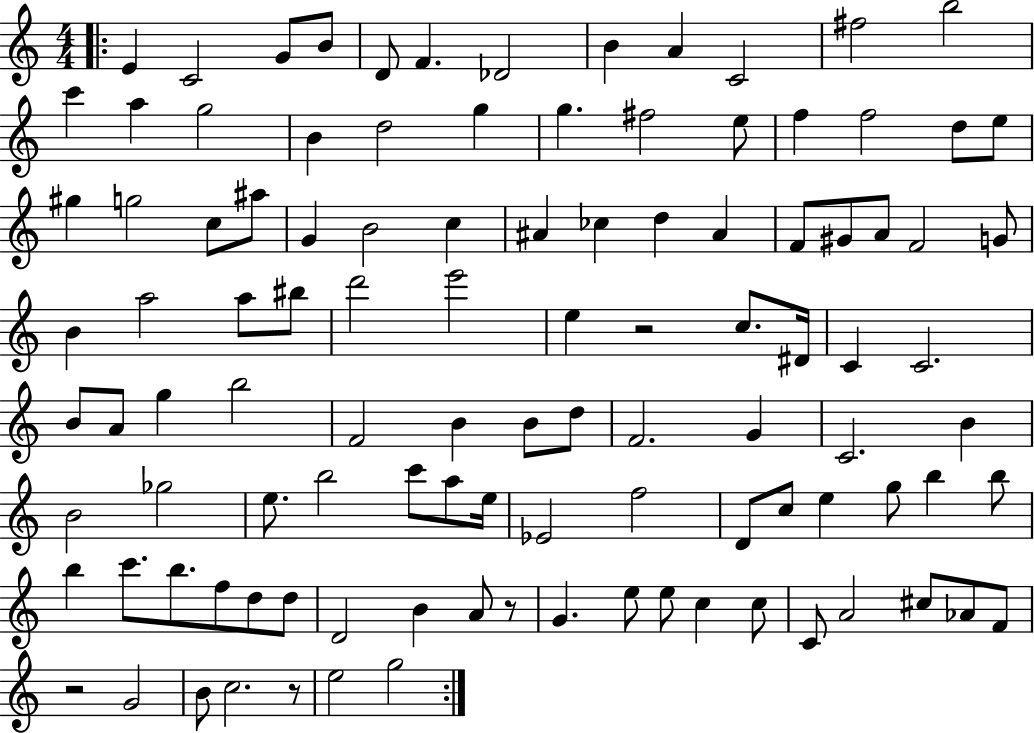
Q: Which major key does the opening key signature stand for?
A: C major